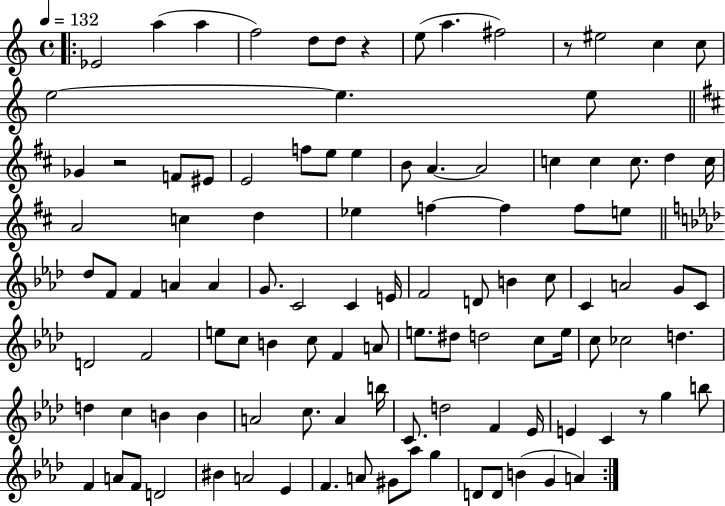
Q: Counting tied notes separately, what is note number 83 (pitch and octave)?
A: Eb4